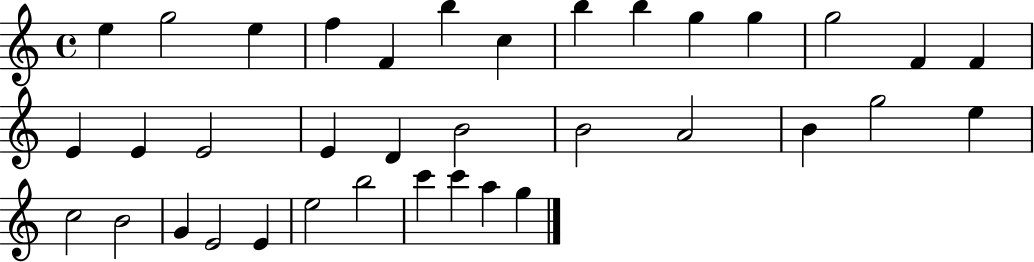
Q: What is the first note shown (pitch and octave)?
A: E5